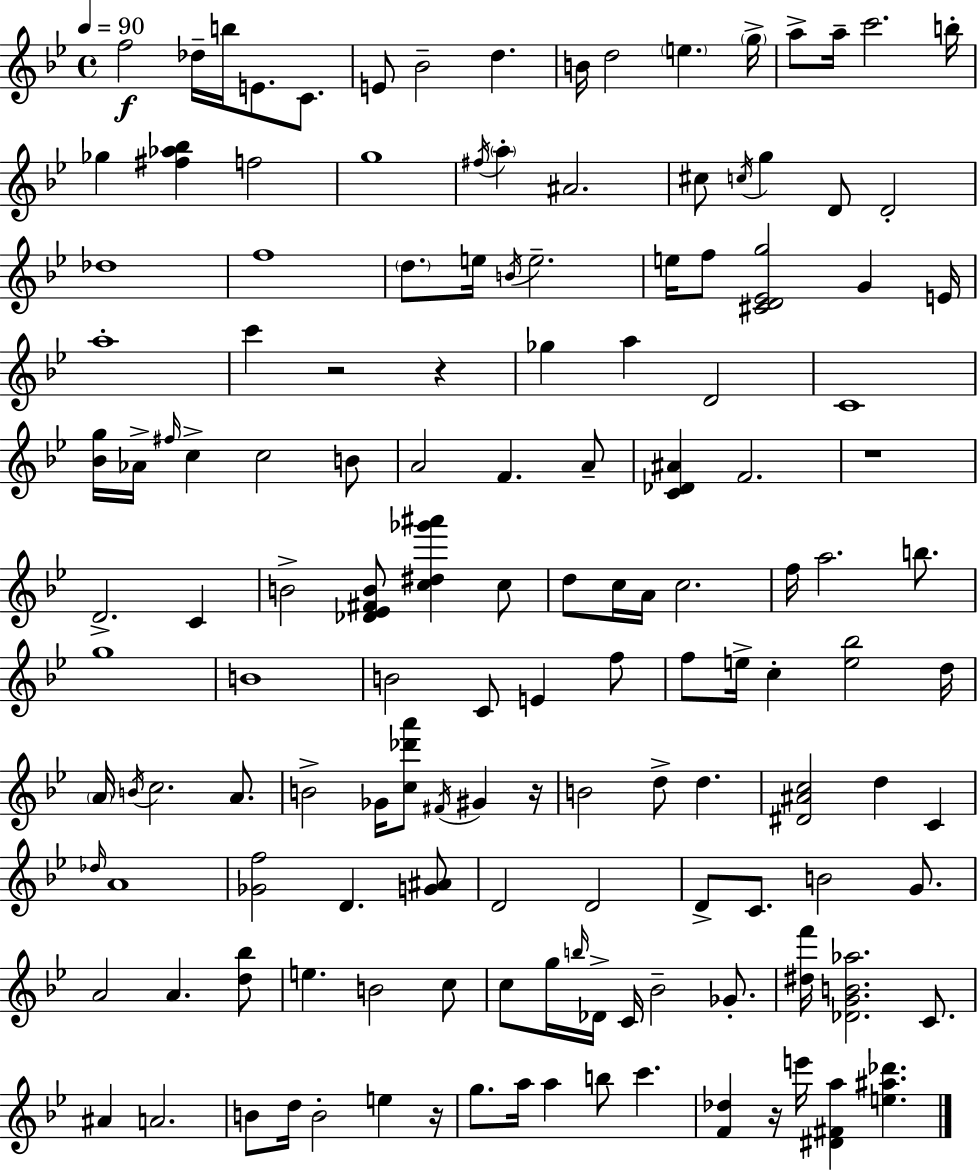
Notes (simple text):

F5/h Db5/s B5/s E4/e. C4/e. E4/e Bb4/h D5/q. B4/s D5/h E5/q. G5/s A5/e A5/s C6/h. B5/s Gb5/q [F#5,Ab5,Bb5]/q F5/h G5/w {F#5/s} A5/q A#4/h. C#5/e {C5/s} G5/q D4/e D4/h Db5/w F5/w D5/e. E5/s {B4/s} E5/h. E5/s F5/e [C#4,D4,Eb4,G5]/h G4/q E4/s A5/w C6/q R/h R/q Gb5/q A5/q D4/h C4/w [Bb4,G5]/s Ab4/s {F#5/s} C5/q C5/h B4/e A4/h F4/q. A4/e [C4,Db4,A#4]/q F4/h. R/w D4/h. C4/q B4/h [Db4,Eb4,F#4,B4]/e [C5,D#5,Gb6,A#6]/q C5/e D5/e C5/s A4/s C5/h. F5/s A5/h. B5/e. G5/w B4/w B4/h C4/e E4/q F5/e F5/e E5/s C5/q [E5,Bb5]/h D5/s A4/s {B4/s} C5/h. A4/e. B4/h Gb4/s [C5,Db6,A6]/e {F#4/s} G#4/q R/s B4/h D5/e D5/q. [D#4,A#4,C5]/h D5/q C4/q {Db5/s} A4/w [Gb4,F5]/h D4/q. [G4,A#4]/e D4/h D4/h D4/e C4/e. B4/h G4/e. A4/h A4/q. [D5,Bb5]/e E5/q. B4/h C5/e C5/e G5/s {B5/s} Db4/s C4/s Bb4/h Gb4/e. [D#5,F6]/s [Db4,G4,B4,Ab5]/h. C4/e. A#4/q A4/h. B4/e D5/s B4/h E5/q R/s G5/e. A5/s A5/q B5/e C6/q. [F4,Db5]/q R/s E6/s [D#4,F#4,A5]/q [E5,A#5,Db6]/q.